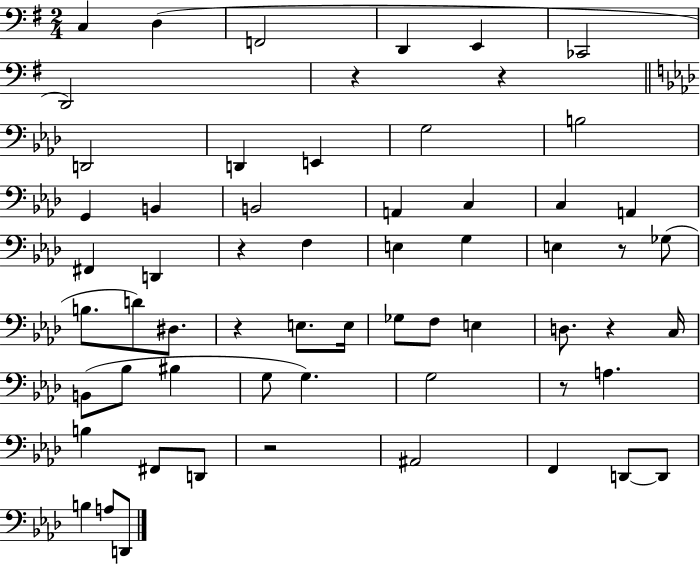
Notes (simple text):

C3/q D3/q F2/h D2/q E2/q Cb2/h D2/h R/q R/q D2/h D2/q E2/q G3/h B3/h G2/q B2/q B2/h A2/q C3/q C3/q A2/q F#2/q D2/q R/q F3/q E3/q G3/q E3/q R/e Gb3/e B3/e. D4/e D#3/e. R/q E3/e. E3/s Gb3/e F3/e E3/q D3/e. R/q C3/s B2/e Bb3/e B#3/q G3/e G3/q. G3/h R/e A3/q. B3/q F#2/e D2/e R/h A#2/h F2/q D2/e D2/e B3/q A3/e D2/e